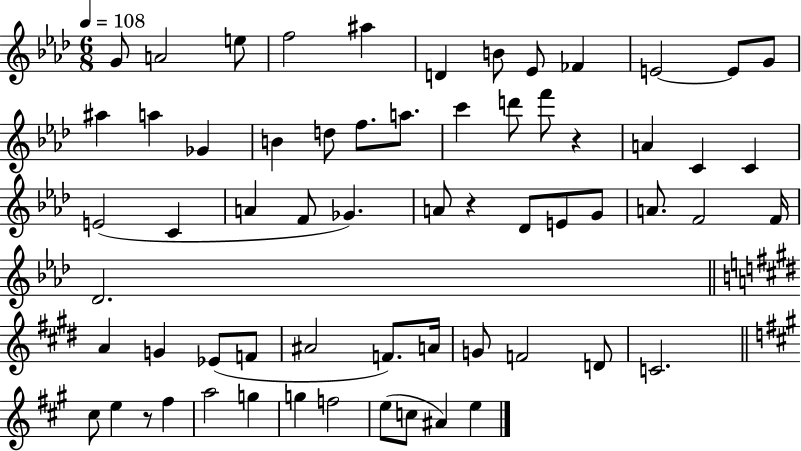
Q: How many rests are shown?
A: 3